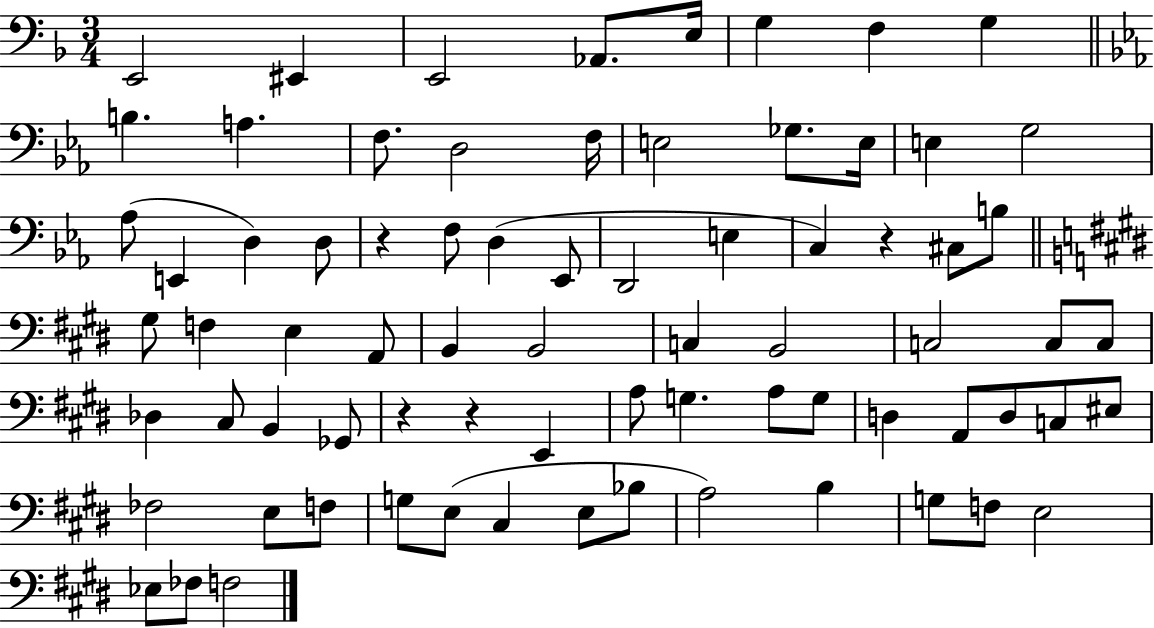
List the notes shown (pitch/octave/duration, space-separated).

E2/h E#2/q E2/h Ab2/e. E3/s G3/q F3/q G3/q B3/q. A3/q. F3/e. D3/h F3/s E3/h Gb3/e. E3/s E3/q G3/h Ab3/e E2/q D3/q D3/e R/q F3/e D3/q Eb2/e D2/h E3/q C3/q R/q C#3/e B3/e G#3/e F3/q E3/q A2/e B2/q B2/h C3/q B2/h C3/h C3/e C3/e Db3/q C#3/e B2/q Gb2/e R/q R/q E2/q A3/e G3/q. A3/e G3/e D3/q A2/e D3/e C3/e E#3/e Fb3/h E3/e F3/e G3/e E3/e C#3/q E3/e Bb3/e A3/h B3/q G3/e F3/e E3/h Eb3/e Fb3/e F3/h